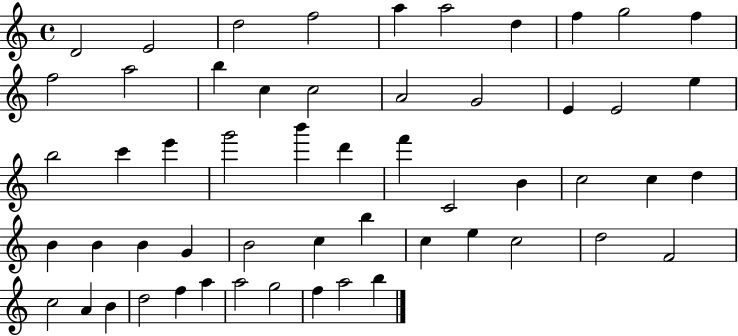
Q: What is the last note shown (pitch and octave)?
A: B5